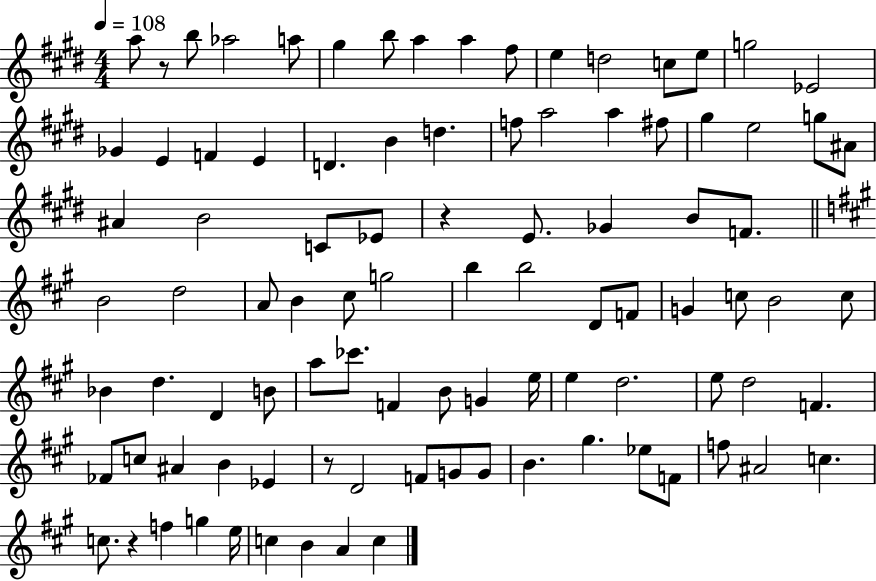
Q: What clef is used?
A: treble